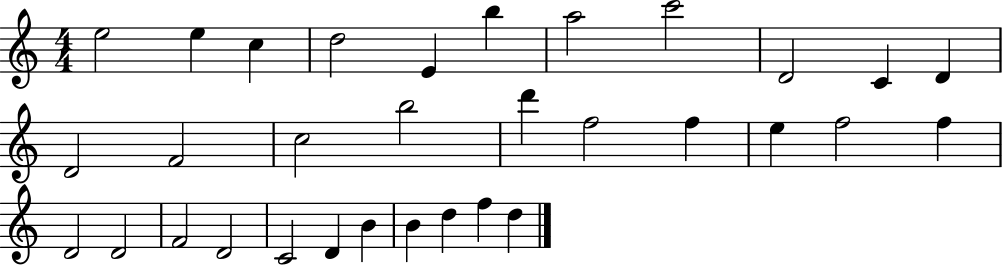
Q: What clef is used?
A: treble